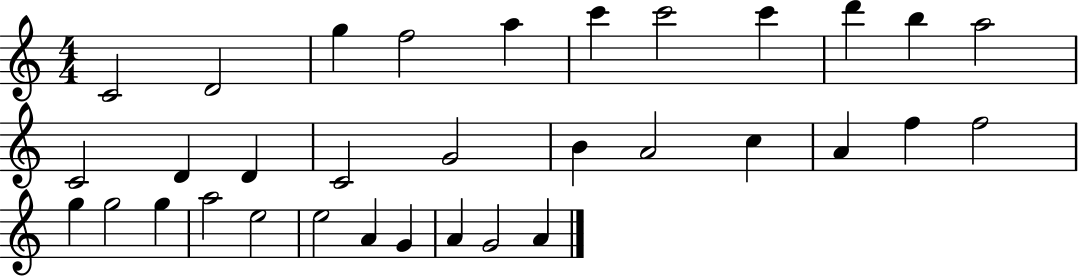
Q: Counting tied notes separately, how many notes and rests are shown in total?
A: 33